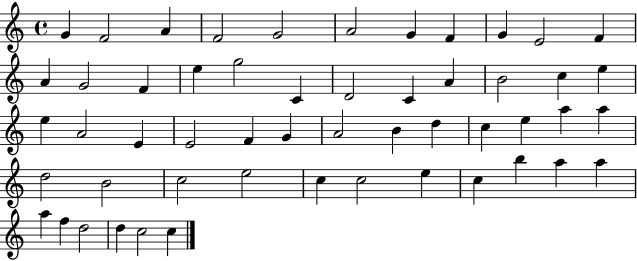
{
  \clef treble
  \time 4/4
  \defaultTimeSignature
  \key c \major
  g'4 f'2 a'4 | f'2 g'2 | a'2 g'4 f'4 | g'4 e'2 f'4 | \break a'4 g'2 f'4 | e''4 g''2 c'4 | d'2 c'4 a'4 | b'2 c''4 e''4 | \break e''4 a'2 e'4 | e'2 f'4 g'4 | a'2 b'4 d''4 | c''4 e''4 a''4 a''4 | \break d''2 b'2 | c''2 e''2 | c''4 c''2 e''4 | c''4 b''4 a''4 a''4 | \break a''4 f''4 d''2 | d''4 c''2 c''4 | \bar "|."
}